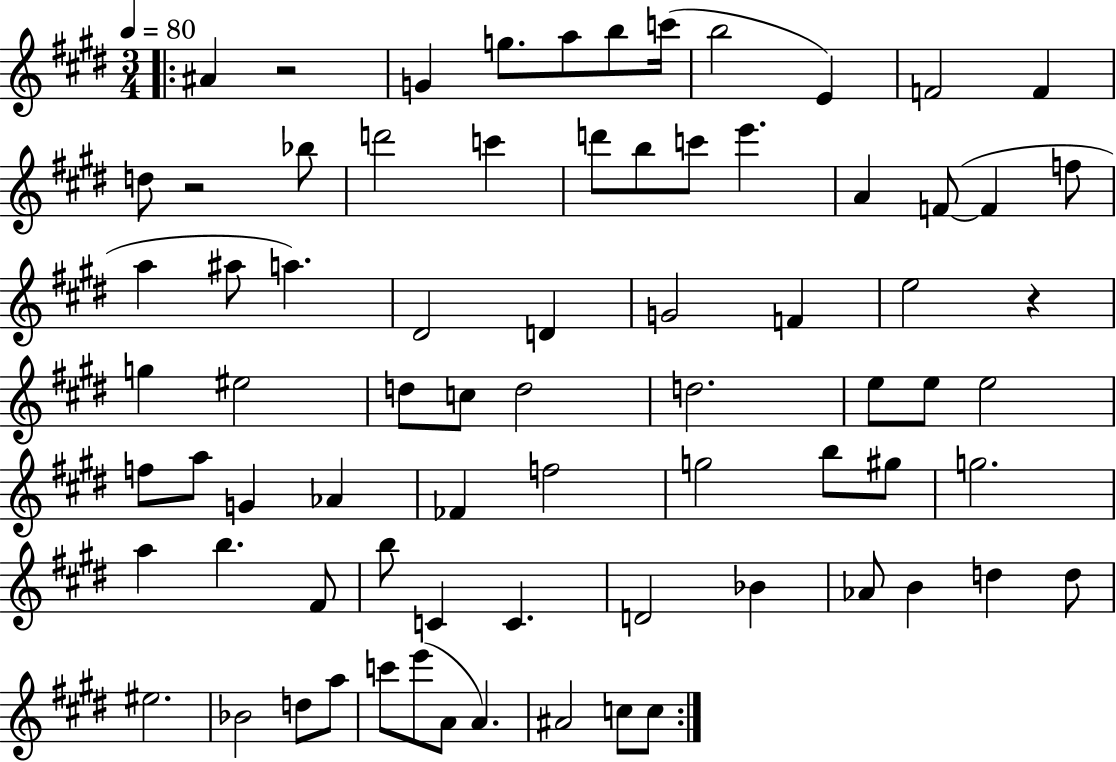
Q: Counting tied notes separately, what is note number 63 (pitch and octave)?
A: Bb4